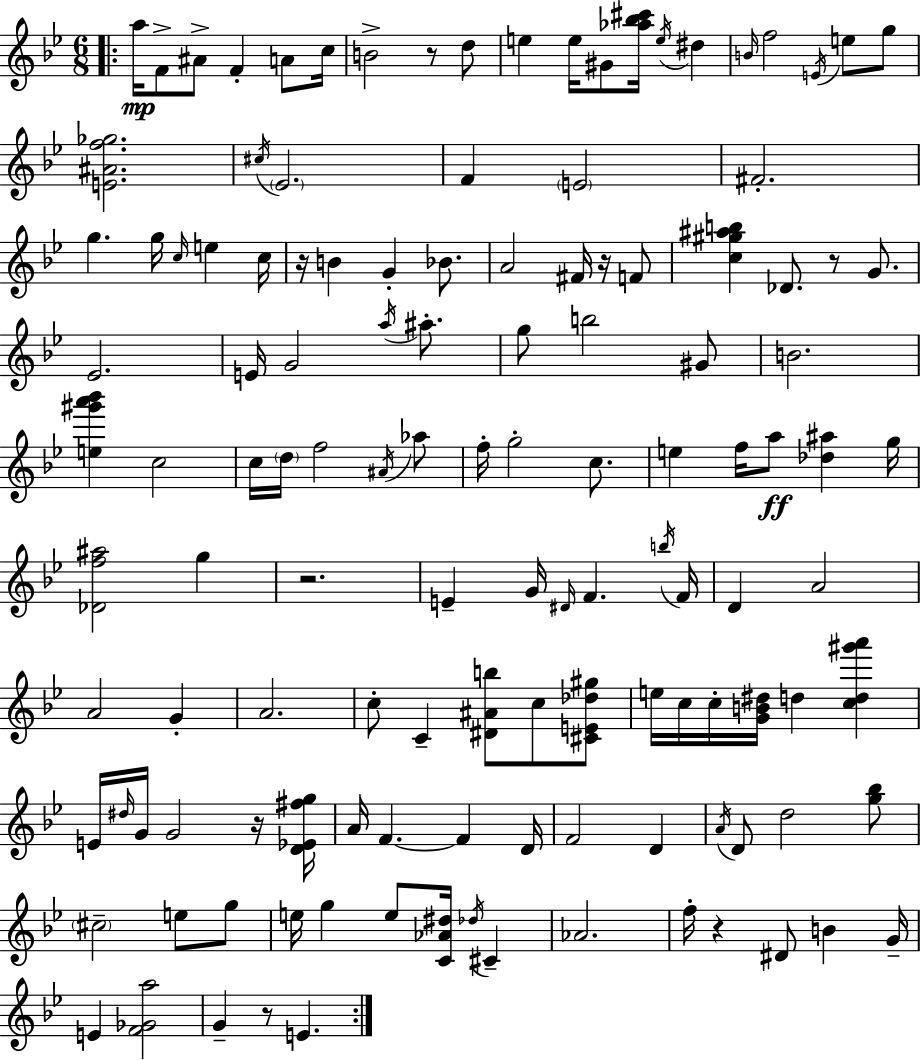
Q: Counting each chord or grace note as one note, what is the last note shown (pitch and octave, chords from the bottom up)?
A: E4